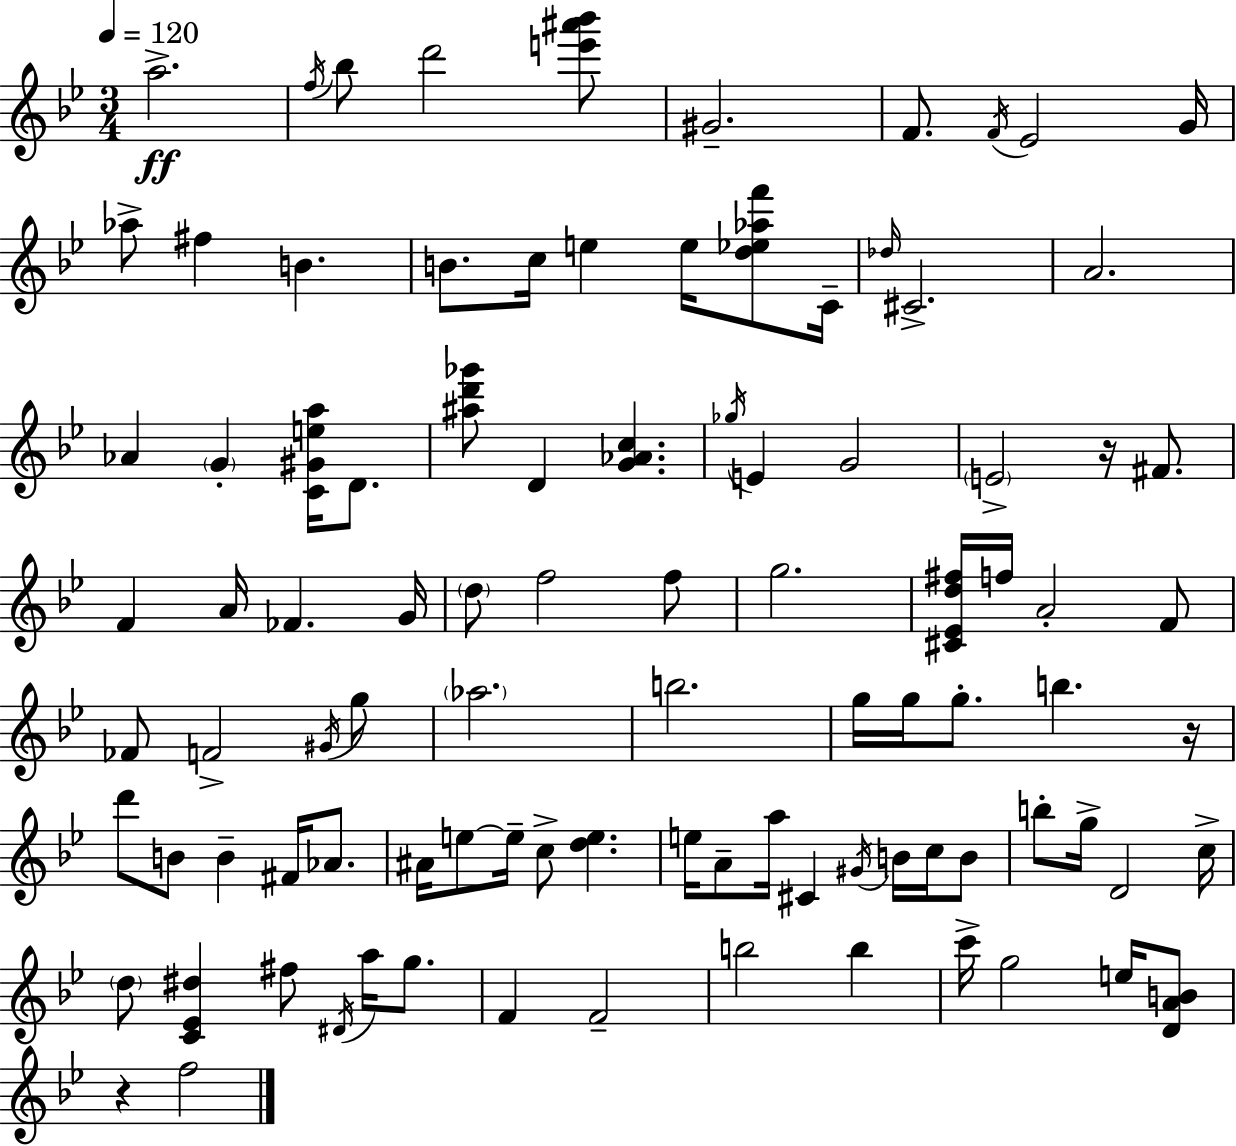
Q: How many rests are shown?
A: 3